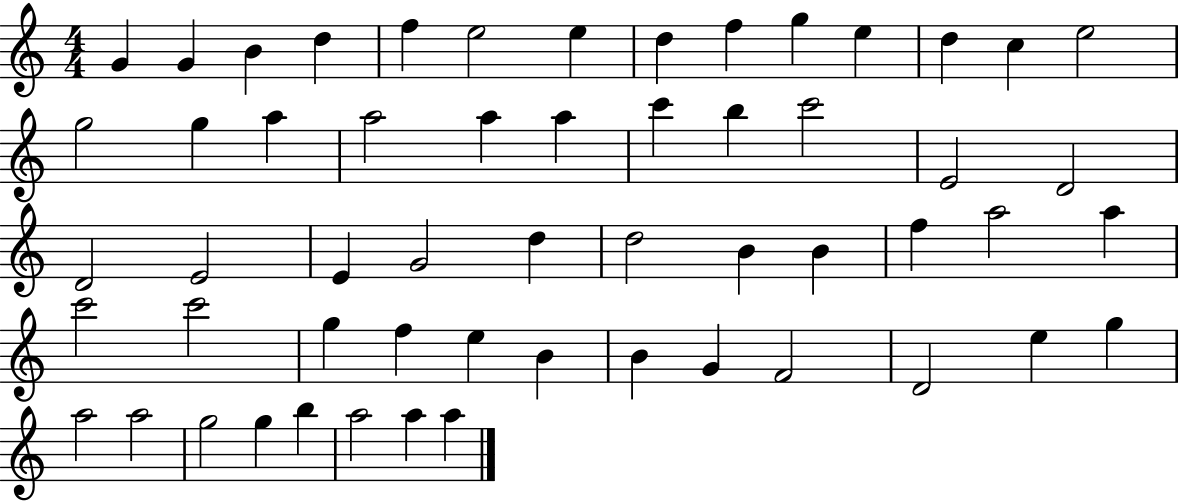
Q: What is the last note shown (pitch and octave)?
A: A5